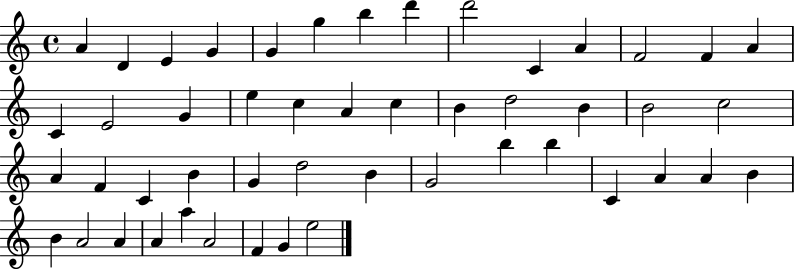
{
  \clef treble
  \time 4/4
  \defaultTimeSignature
  \key c \major
  a'4 d'4 e'4 g'4 | g'4 g''4 b''4 d'''4 | d'''2 c'4 a'4 | f'2 f'4 a'4 | \break c'4 e'2 g'4 | e''4 c''4 a'4 c''4 | b'4 d''2 b'4 | b'2 c''2 | \break a'4 f'4 c'4 b'4 | g'4 d''2 b'4 | g'2 b''4 b''4 | c'4 a'4 a'4 b'4 | \break b'4 a'2 a'4 | a'4 a''4 a'2 | f'4 g'4 e''2 | \bar "|."
}